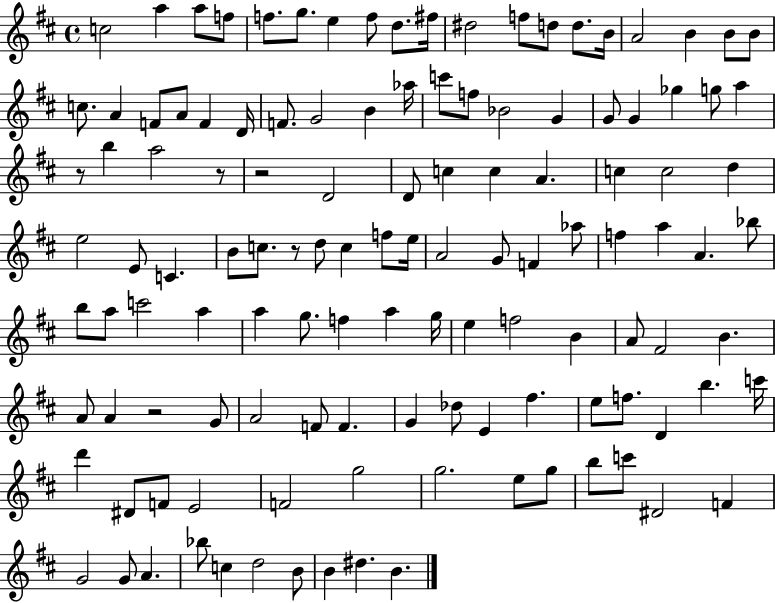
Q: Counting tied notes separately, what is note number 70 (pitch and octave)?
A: A5